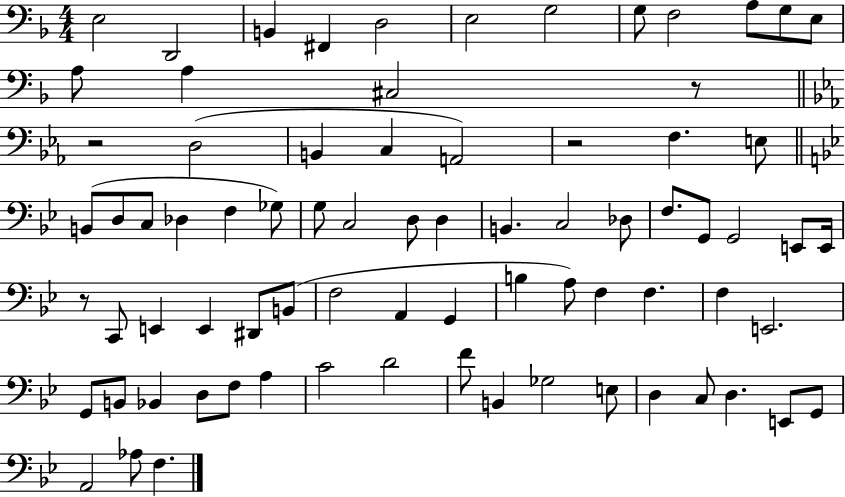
{
  \clef bass
  \numericTimeSignature
  \time 4/4
  \key f \major
  e2 d,2 | b,4 fis,4 d2 | e2 g2 | g8 f2 a8 g8 e8 | \break a8 a4 cis2 r8 | \bar "||" \break \key ees \major r2 d2( | b,4 c4 a,2) | r2 f4. e8 | \bar "||" \break \key bes \major b,8( d8 c8 des4 f4 ges8) | g8 c2 d8 d4 | b,4. c2 des8 | f8. g,8 g,2 e,8 e,16 | \break r8 c,8 e,4 e,4 dis,8 b,8( | f2 a,4 g,4 | b4 a8) f4 f4. | f4 e,2. | \break g,8 b,8 bes,4 d8 f8 a4 | c'2 d'2 | f'8 b,4 ges2 e8 | d4 c8 d4. e,8 g,8 | \break a,2 aes8 f4. | \bar "|."
}